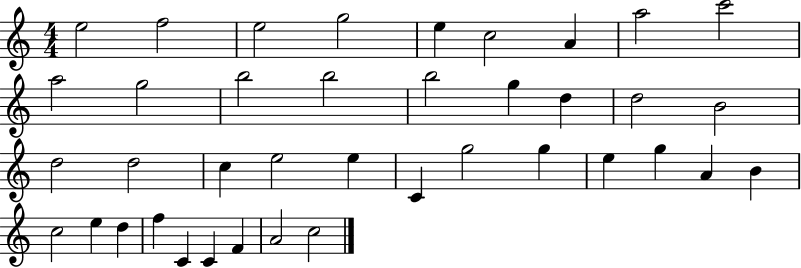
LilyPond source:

{
  \clef treble
  \numericTimeSignature
  \time 4/4
  \key c \major
  e''2 f''2 | e''2 g''2 | e''4 c''2 a'4 | a''2 c'''2 | \break a''2 g''2 | b''2 b''2 | b''2 g''4 d''4 | d''2 b'2 | \break d''2 d''2 | c''4 e''2 e''4 | c'4 g''2 g''4 | e''4 g''4 a'4 b'4 | \break c''2 e''4 d''4 | f''4 c'4 c'4 f'4 | a'2 c''2 | \bar "|."
}